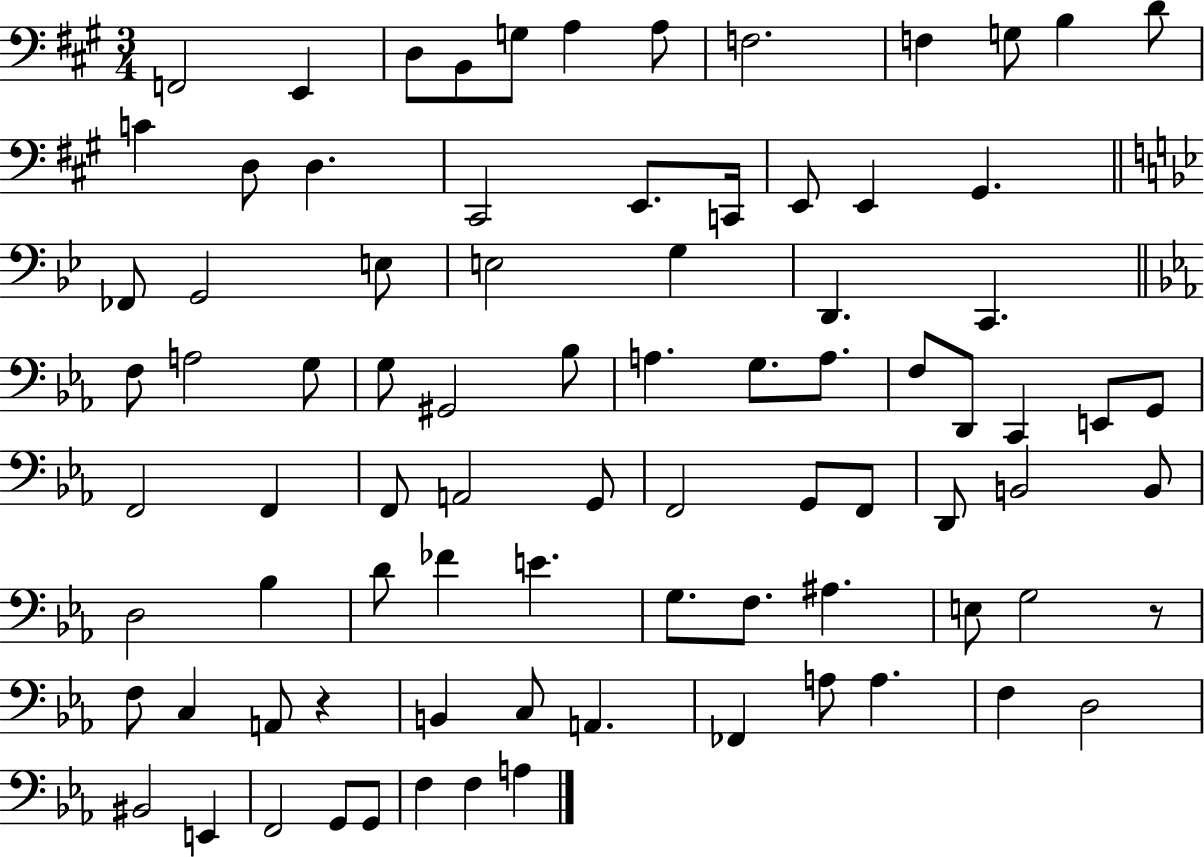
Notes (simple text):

F2/h E2/q D3/e B2/e G3/e A3/q A3/e F3/h. F3/q G3/e B3/q D4/e C4/q D3/e D3/q. C#2/h E2/e. C2/s E2/e E2/q G#2/q. Fb2/e G2/h E3/e E3/h G3/q D2/q. C2/q. F3/e A3/h G3/e G3/e G#2/h Bb3/e A3/q. G3/e. A3/e. F3/e D2/e C2/q E2/e G2/e F2/h F2/q F2/e A2/h G2/e F2/h G2/e F2/e D2/e B2/h B2/e D3/h Bb3/q D4/e Fb4/q E4/q. G3/e. F3/e. A#3/q. E3/e G3/h R/e F3/e C3/q A2/e R/q B2/q C3/e A2/q. Fb2/q A3/e A3/q. F3/q D3/h B#2/h E2/q F2/h G2/e G2/e F3/q F3/q A3/q